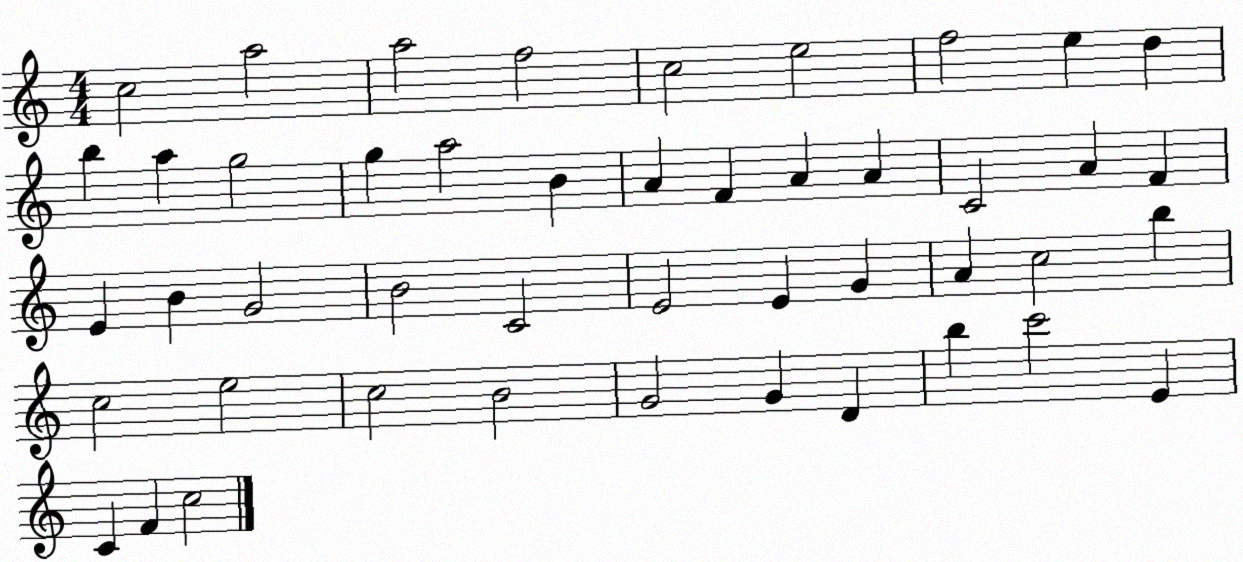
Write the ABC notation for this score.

X:1
T:
M:4/4
L:1/8
K:C
c4 a4 | a4 f4 | c4 e4 | f4 e2 d2 |
b2 a2 g4 | g2 a4 B2 | A2 F2 A2 A2 | C4 A2 F2 |
E2 B2 G4 | B4 C4 | E4 E2 G2 | A2 c4 b2 |
c4 e4 | c4 B4 | G4 G2 D2 | b2 c'4 E2 |
C2 F2 c4 |]